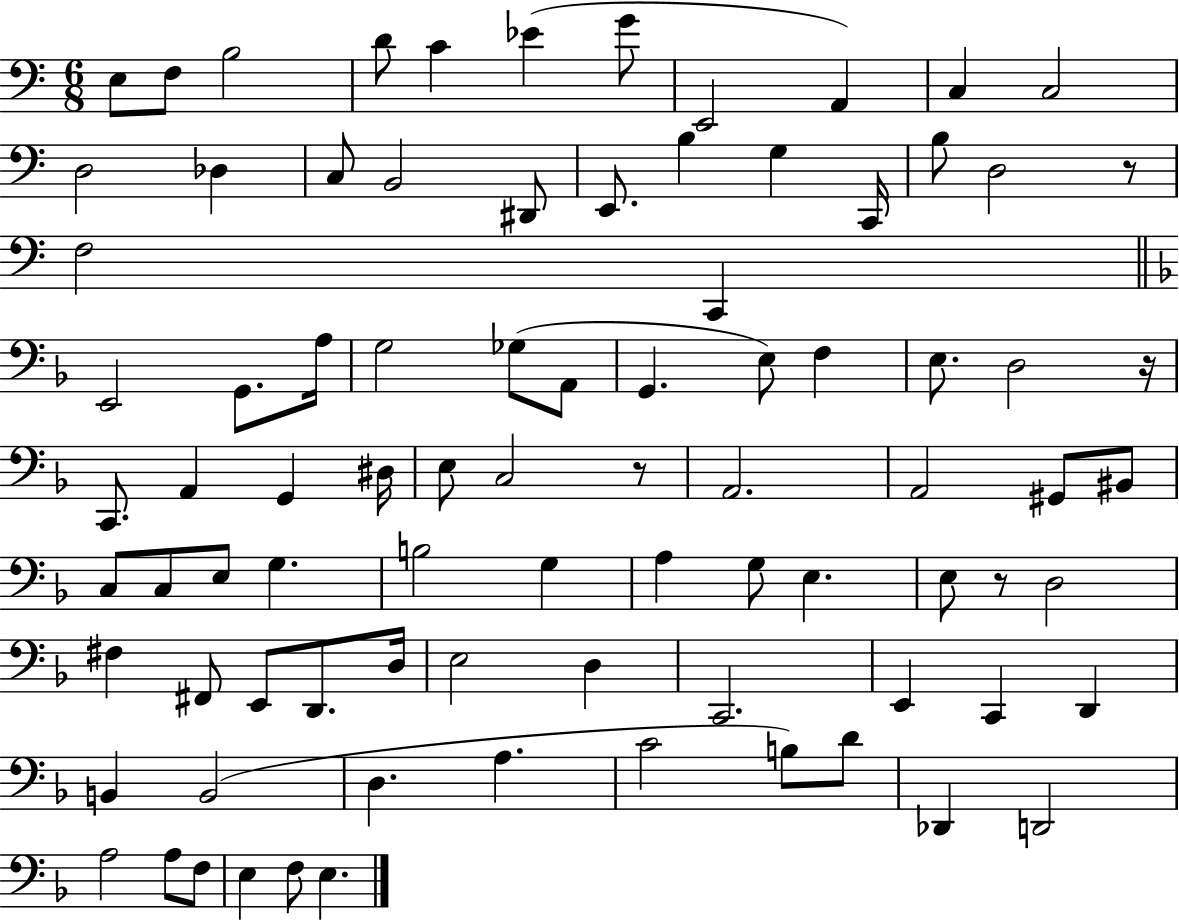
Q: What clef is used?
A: bass